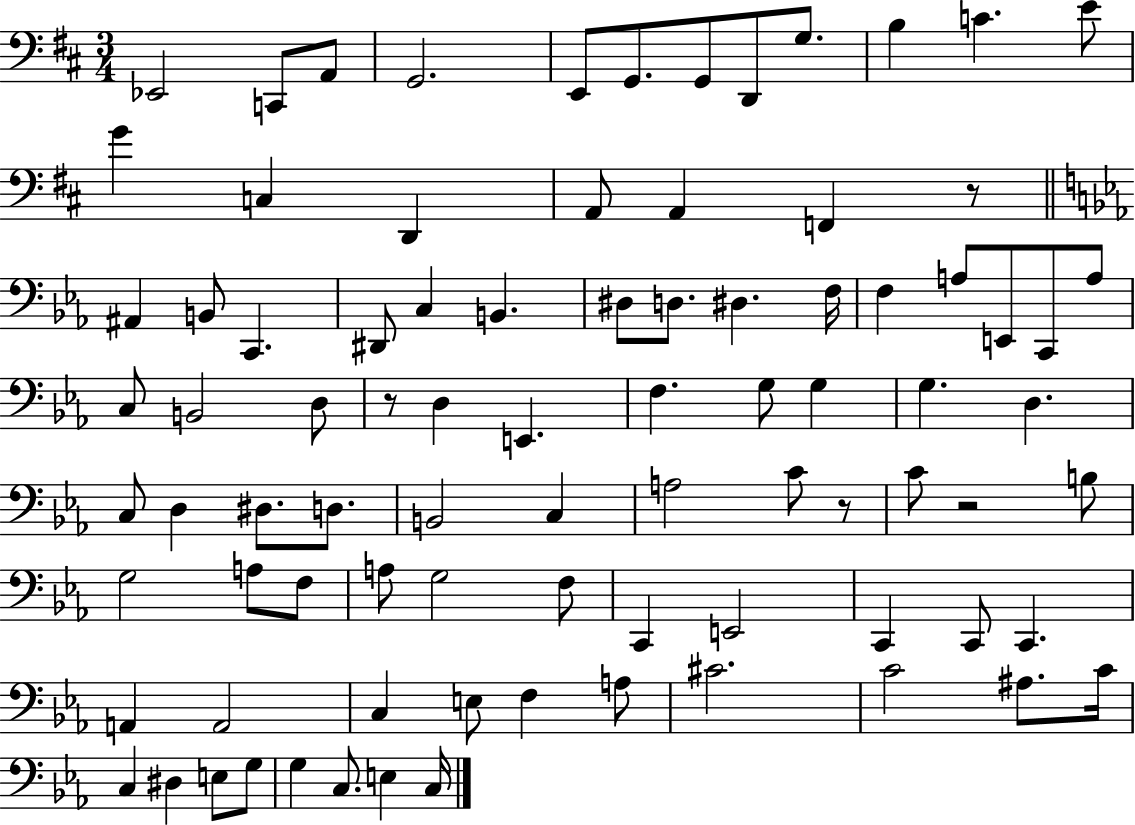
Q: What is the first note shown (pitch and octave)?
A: Eb2